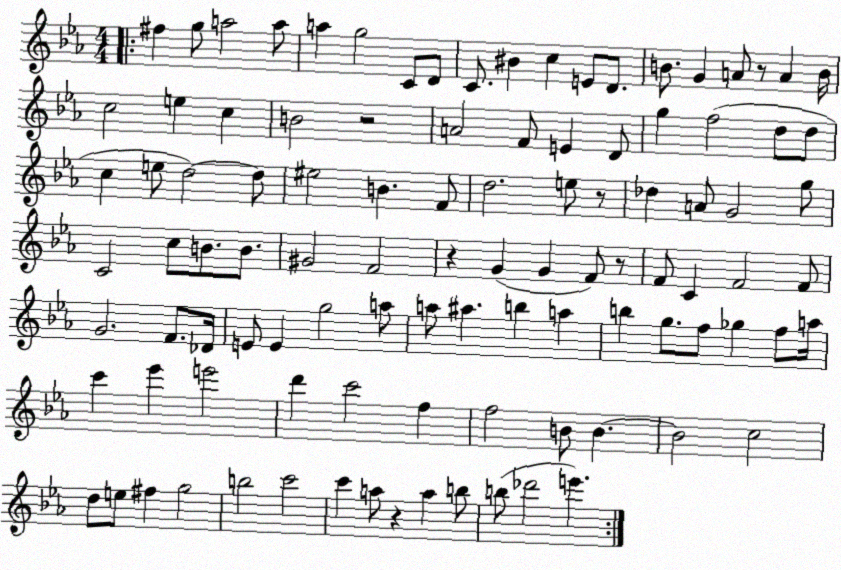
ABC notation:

X:1
T:
M:4/4
L:1/8
K:Eb
|: ^f2 g =a4 =a | =a2 g4 C D | C3/2 ^B2 c2 =E D3/2 | =B3/2 G2 =A z =A2 =B/2 |
c4 =e2 c2 | =B4 z4 | =A4 F =E2 D | g2 (f4 d d |
c2 =e d4-) d | ^e4 =B3 F | d6 =e z | _d2 =A G4 g |
C4 c =B3/2 =B3/2 | ^G4 F4 | z2 (G2 G2 F) z | F C2 F4 F |
G6 F3/2 _D/2 | =E =E2 g4 =a | =a ^a3 =b2 =a2 | =b2 g3/2 f _g2 f =a/2 |
c'2 e'2 =e'4 | d'2 c'4 f2 | f4 =B =B3- | =B4 c4 |
d =e ^f2 g4 | =b4 c'4 | c'2 =a z2 =a2 =b | (=b _d'4 =e'3) :|